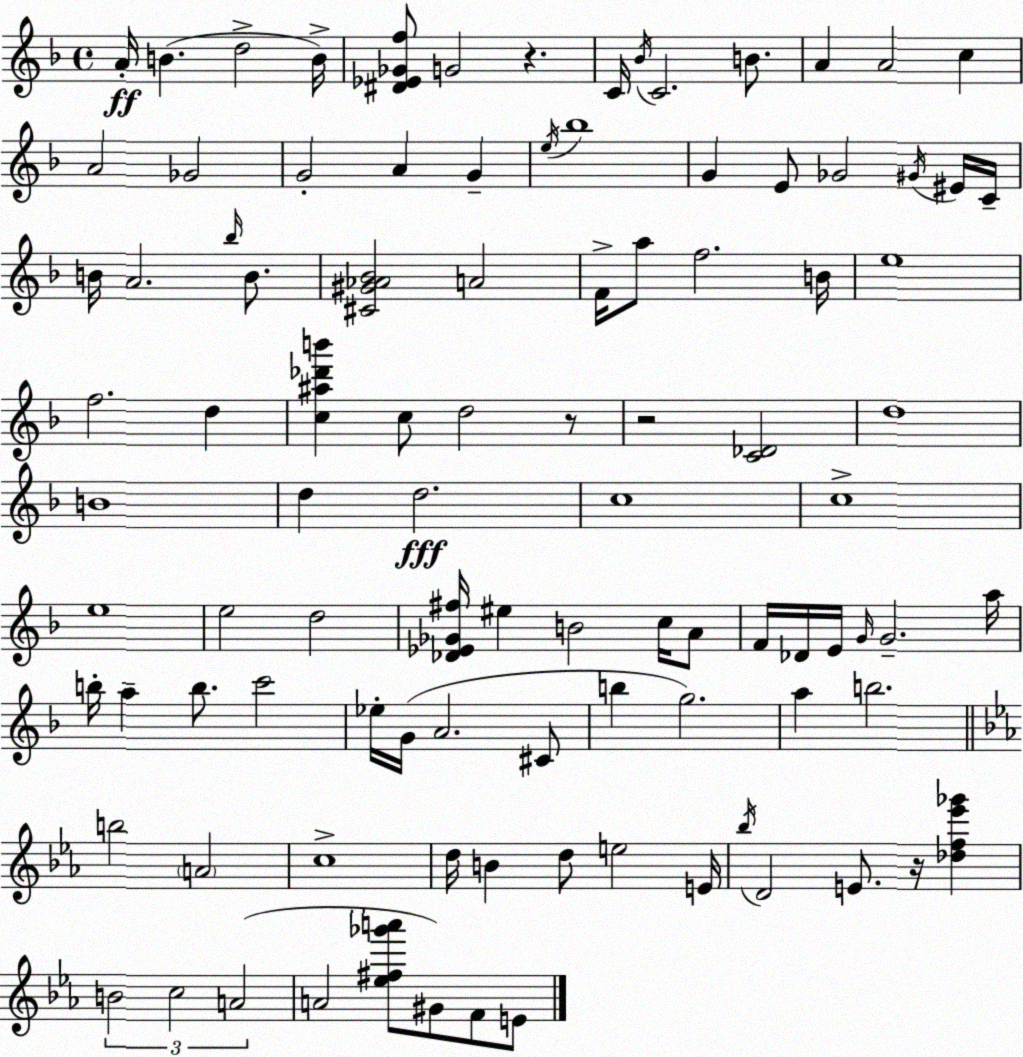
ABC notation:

X:1
T:
M:C
L:1/8
K:Dm
!ff!.A/2 (=B3 !accent!d4 !accent!=B/2) | [^D_E_Gf] =G4 z3 | C/2 {/B/2} C6 =B3/2 | A2 A4 c2 |
A4 _G4 | .G4 A2 !tenuto!G2 | {/e/2} b8 | G2 E _G4 {/^G/2} ^E/2 !tenuto!C/2 |
=B/2 A6 {_b/2} =B3/2 | [^C^G_AB]4 =A4 | !accent!F/2 a f6 =B/2 | e8 |
f6 d2 | [c^a_d'=b']2 c =d4 z | z4 [C_D]4 | d8 |
=B8 | d2 !fff!d6 | c8 | !accent!c8 |
e8 | e4 d4 | [_D_E_G^f]/2 ^e2 =B4 c/2 A | F/2 _D/2 E/2 {G/2} !tenuto!G6 a/2 |
.=b/2 !tenuto!a2 =b3/2 c'4 | ._e/2 (G/2 A6 ^C | =b2 g6) | a2 =b6 ||
K:Eb
=b4 =A4 | !accent!c8 | d/2 =B2 d =e4 =E/2 | {/b/2} D4 =E3/2 z/2 [_df_e'_g']2 |
(3=B4 c4 (=A4 | =A4 [e^f_g'=a'] ^G) =F =E |]